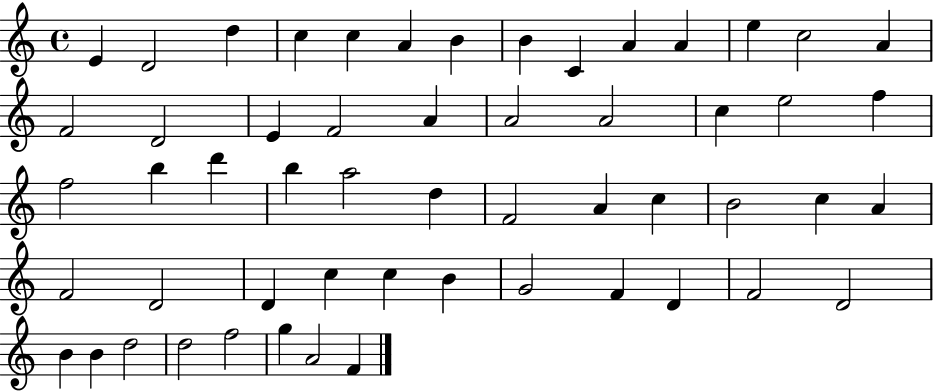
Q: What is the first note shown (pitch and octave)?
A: E4